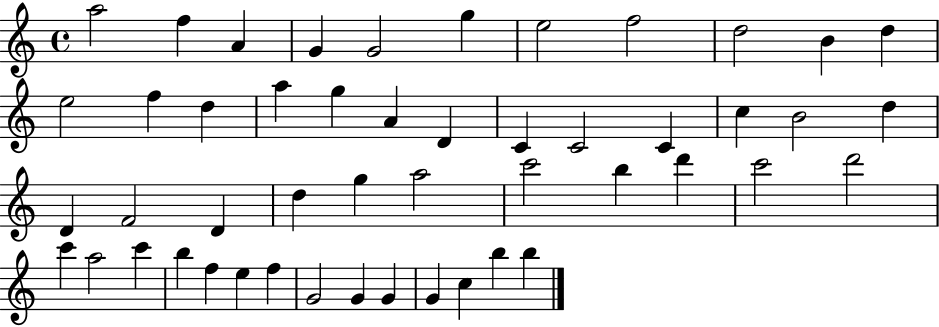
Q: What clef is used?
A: treble